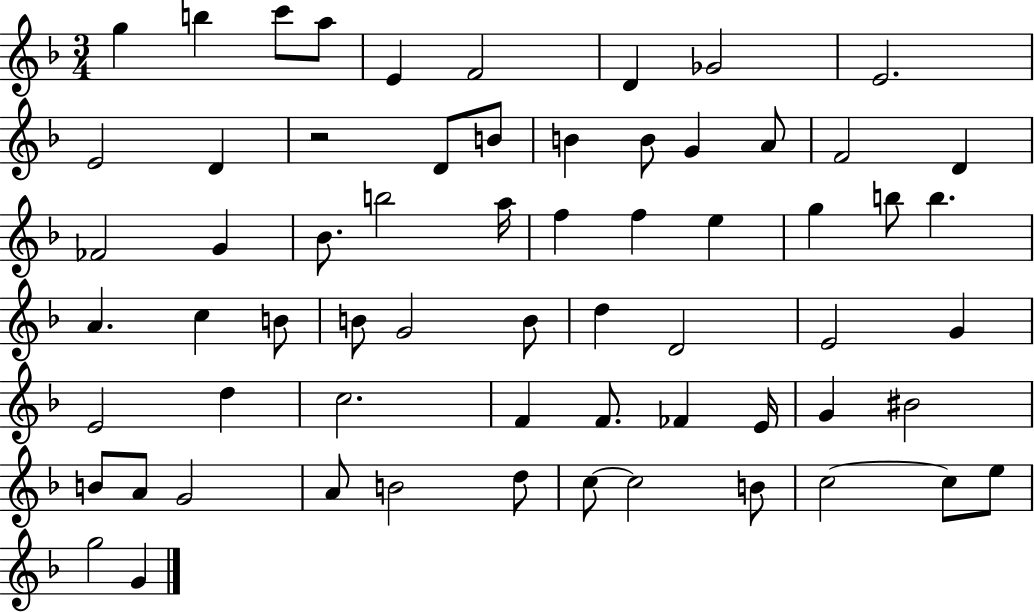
X:1
T:
M:3/4
L:1/8
K:F
g2 =b2 c' a | E2 F4 | D2 _G4 | E6 |
E4 D2 | z4 D =B | =B2 =B G2 A | F4 D2 |
_F4 G2 | B3/2 =b4 a/2 | f2 f2 e2 | g2 =b =b3 |
A3 c2 =B | =B G4 =B | d2 D4 | E4 G2 |
E4 d2 | c6 | F2 F3/2 _F2 E/2 | G2 ^B4 |
=B A G4 | A =B4 d | c- c4 =B | c4- c e |
g4 G2 |]